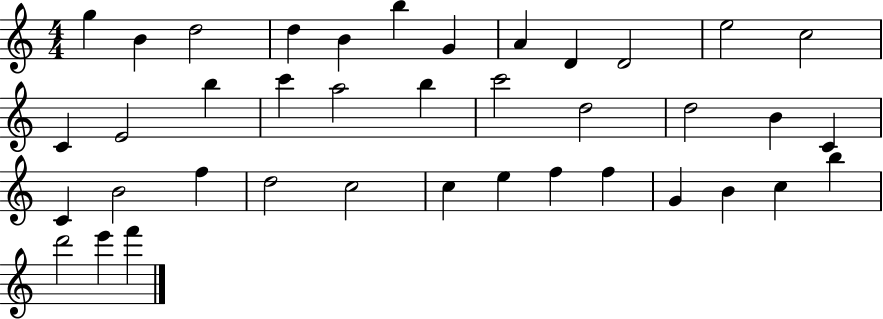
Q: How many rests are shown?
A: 0